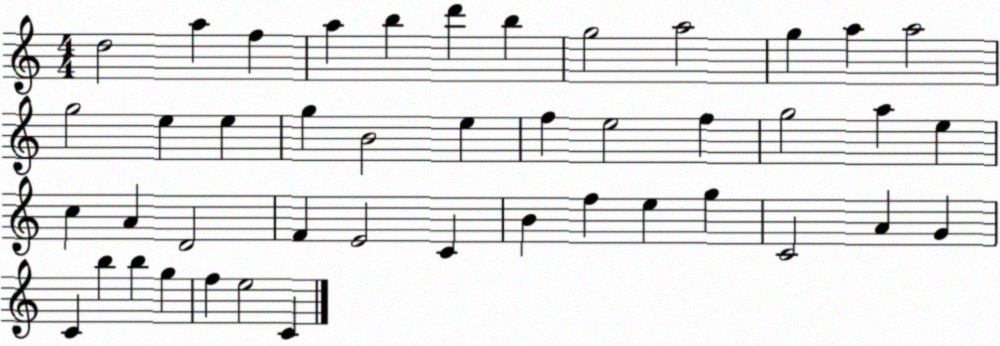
X:1
T:
M:4/4
L:1/8
K:C
d4 a2 f2 | a2 b2 d'2 b2 | g4 a4 | g2 a2 a4 |
g4 e2 e2 | g2 B4 e2 | f2 e4 f2 | g4 a2 e2 |
c2 A2 D4 | F2 E4 C2 | B2 f2 e2 g2 | C4 A2 G2 |
C2 b2 b2 g2 | f2 e4 C2 |]